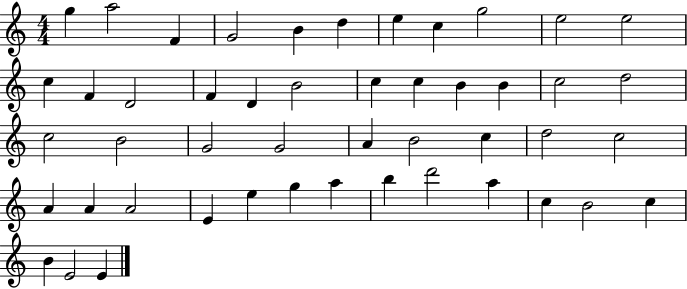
G5/q A5/h F4/q G4/h B4/q D5/q E5/q C5/q G5/h E5/h E5/h C5/q F4/q D4/h F4/q D4/q B4/h C5/q C5/q B4/q B4/q C5/h D5/h C5/h B4/h G4/h G4/h A4/q B4/h C5/q D5/h C5/h A4/q A4/q A4/h E4/q E5/q G5/q A5/q B5/q D6/h A5/q C5/q B4/h C5/q B4/q E4/h E4/q